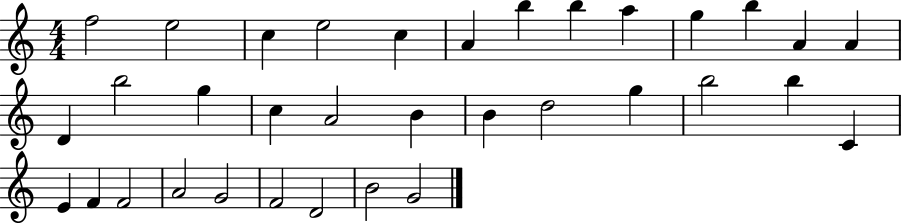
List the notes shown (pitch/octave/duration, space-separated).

F5/h E5/h C5/q E5/h C5/q A4/q B5/q B5/q A5/q G5/q B5/q A4/q A4/q D4/q B5/h G5/q C5/q A4/h B4/q B4/q D5/h G5/q B5/h B5/q C4/q E4/q F4/q F4/h A4/h G4/h F4/h D4/h B4/h G4/h